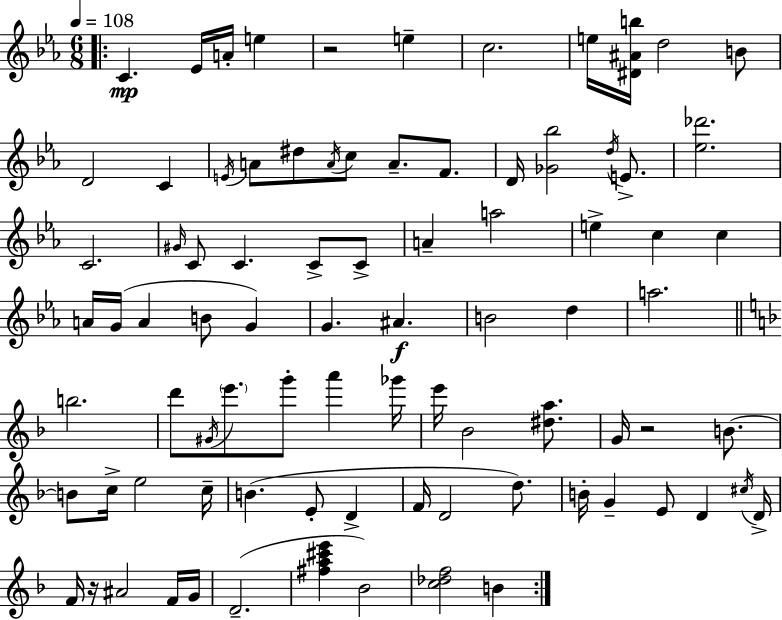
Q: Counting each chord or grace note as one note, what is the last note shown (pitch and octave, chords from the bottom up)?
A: B4